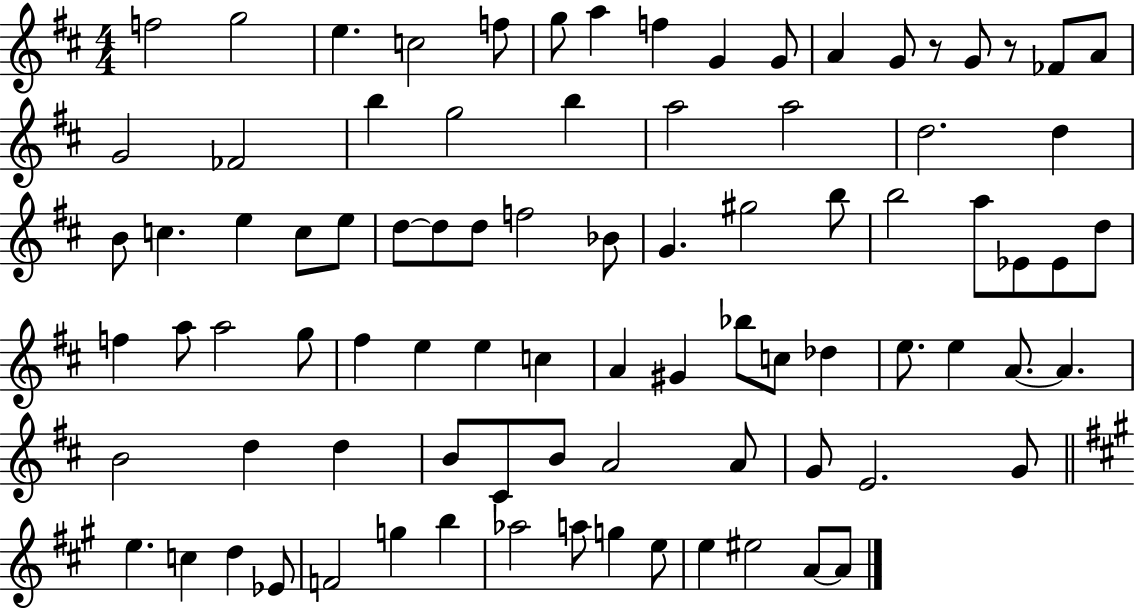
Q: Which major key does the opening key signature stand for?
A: D major